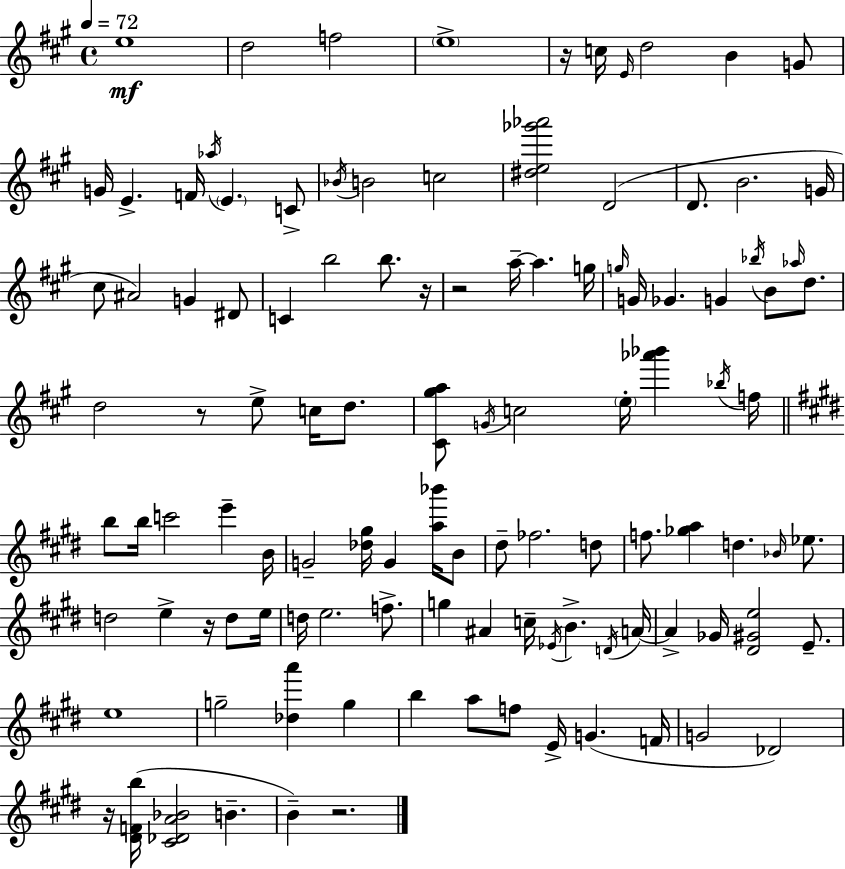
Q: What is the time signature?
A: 4/4